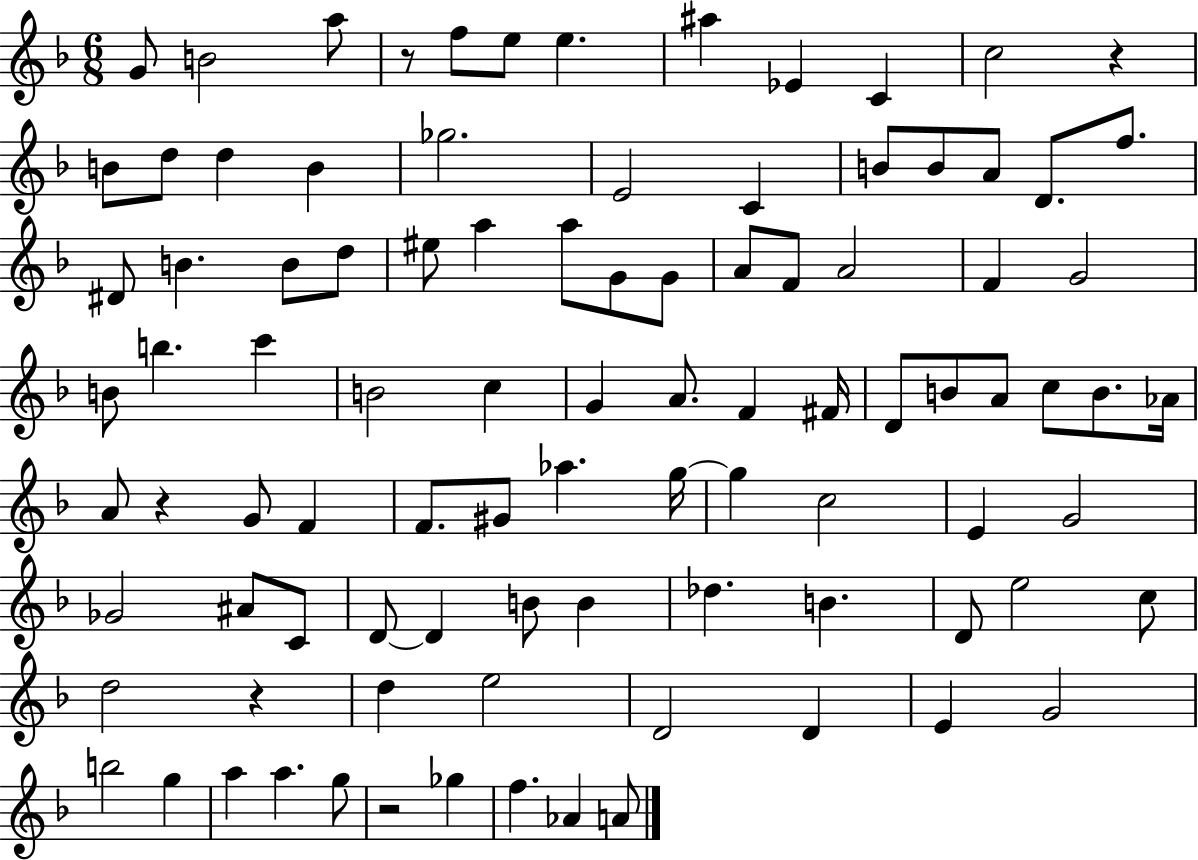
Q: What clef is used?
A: treble